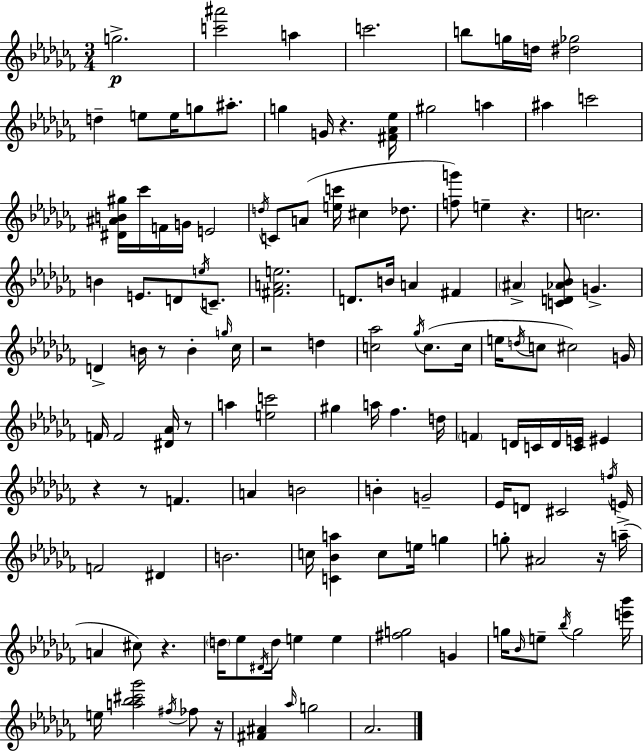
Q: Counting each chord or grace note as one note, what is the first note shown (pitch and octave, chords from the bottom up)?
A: G5